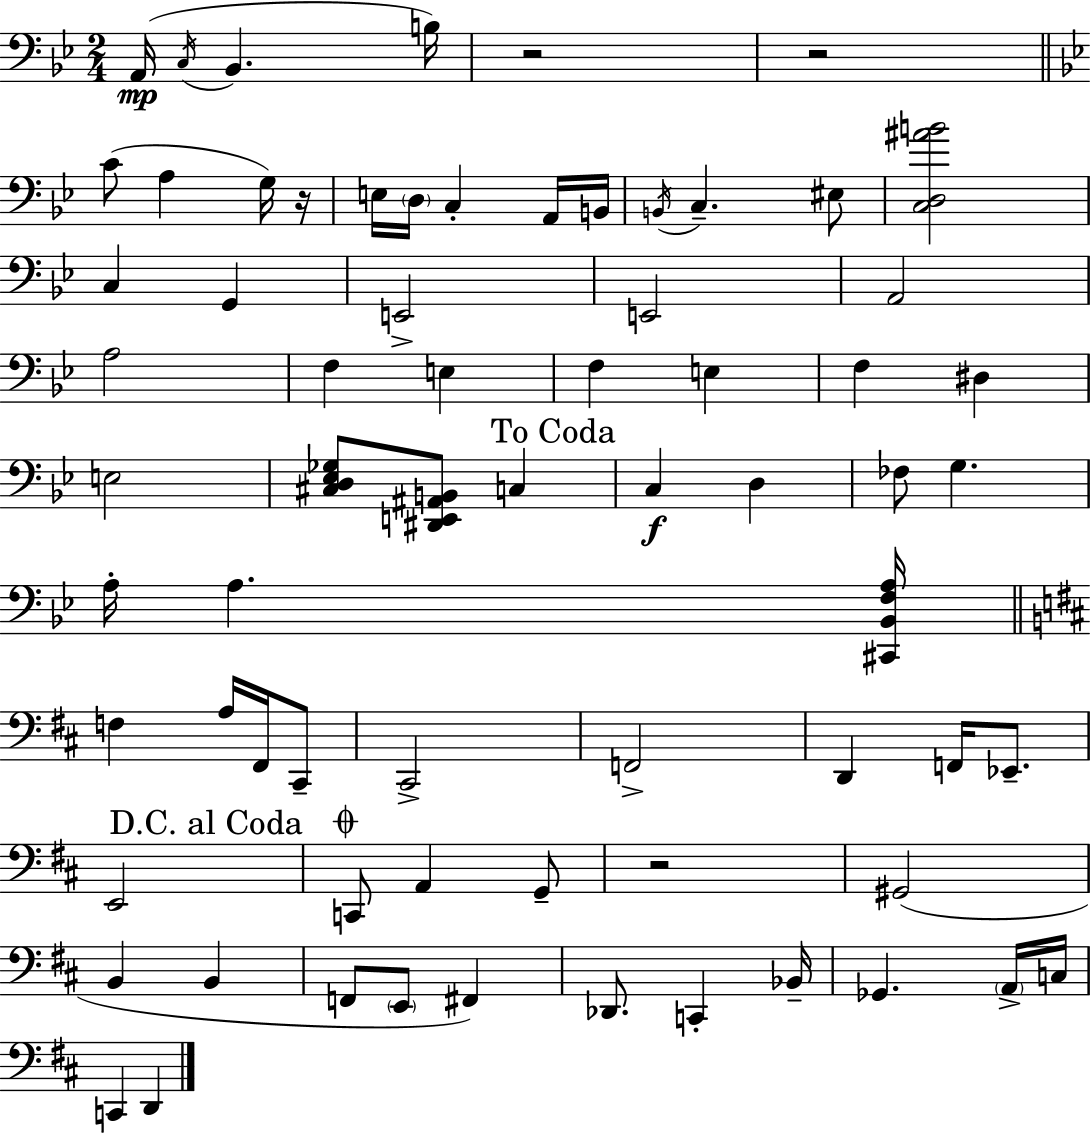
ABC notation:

X:1
T:
M:2/4
L:1/8
K:Gm clef=bass
(!mp!A,,/2 {/C,/2} B,,3 =B,/2) | z4 | z4 ||
K:Bb clef=bass
(C A,2 G,/2) z/2 | =E,/2 D,/2 .C,2 A,,/2 =B,,/2 | {/=B,,/2} !tenuto!C,3 ^E, | [C,D,^A=B]4 |
C,2 G,,2 | !accent!=E,,4 | =E,,4 | A,,4 |
A,4 | F,2 =E,2 | F,2 =E,2 | F,2 ^D,2 |
=E,4 | [^C,D,E,_G,] [^D,,=E,,^A,,=B,,] =C,2 "^To Coda"| !f!C,2 D,2 | _F, G,3 |
.A,/2 A,3 [^C,,B,,F,A,]/2 ||
K:D clef=bass
=F,2 A,/2 ^F,,/2 !tenuto!C,, | !accent!C,,4 | !accent!=F,,4 | D,,2 =F,,/2 !tenuto!_E,,3/2 |
E,,4 "^D.C. al Coda"| !coda!=C,, A,,2 !tenuto!G,, | z4 | (^G,,4 |
B,,2 B,,2 | =F,, E,, ^F,,2) | _D,,3/2 .=C,,2 !tenuto!_B,,/2 | _G,,3 !accent!A,,/2 =C,/2 |
=C,,2 D,,2 |]